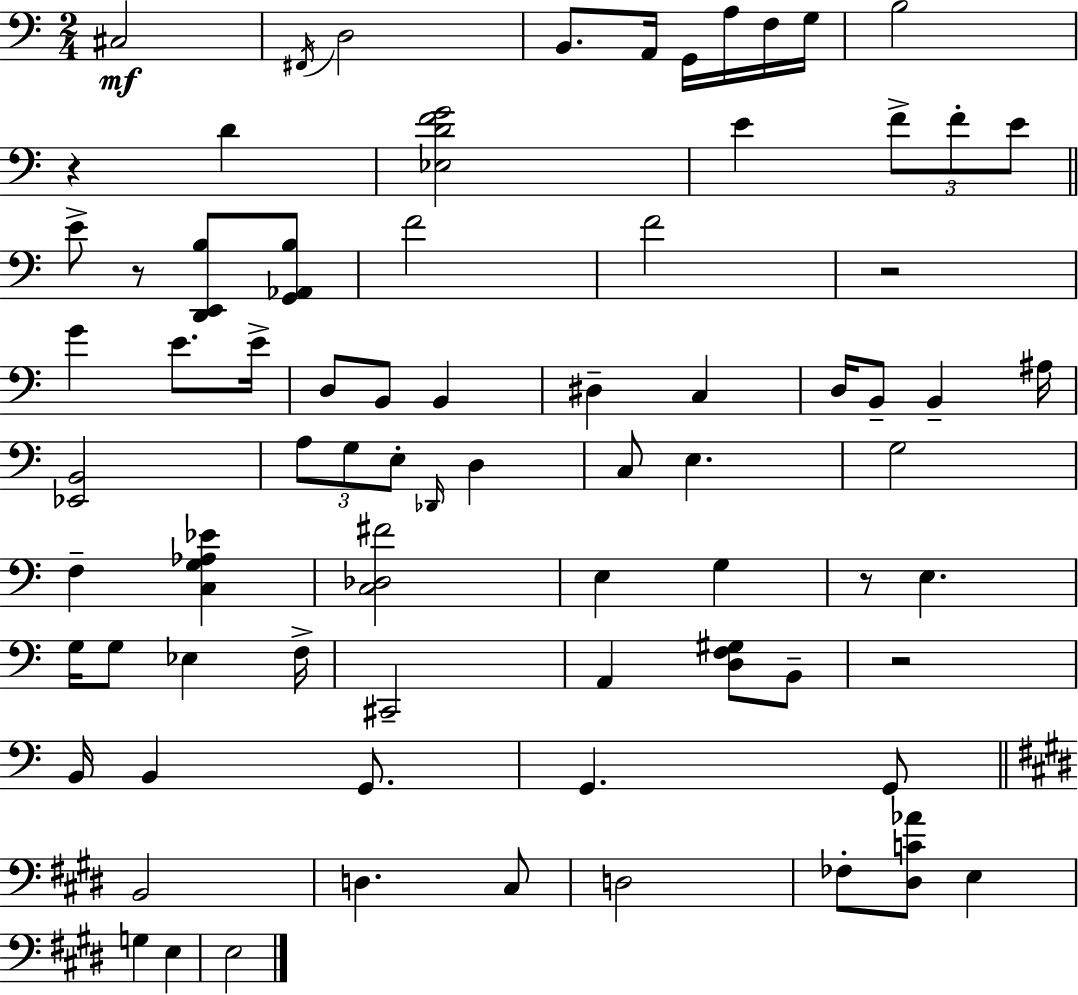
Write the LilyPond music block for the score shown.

{
  \clef bass
  \numericTimeSignature
  \time 2/4
  \key c \major
  cis2\mf | \acciaccatura { fis,16 } d2 | b,8. a,16 g,16 a16 f16 g16 | b2 | \break r4 d'4 | <ees d' f' g'>2 | e'4 \tuplet 3/2 { f'8-> f'8-. e'8 } | \bar "||" \break \key a \minor e'8-> r8 <d, e, b>8 <g, aes, b>8 | f'2 | f'2 | r2 | \break g'4 e'8. e'16-> | d8 b,8 b,4 | dis4-- c4 | d16 b,8-- b,4-- ais16 | \break <ees, b,>2 | \tuplet 3/2 { a8 g8 e8-. } \grace { des,16 } d4 | c8 e4. | g2 | \break f4-- <c g aes ees'>4 | <c des fis'>2 | e4 g4 | r8 e4. | \break g16 g8 ees4 f16-> | cis,2-- | a,4 <d f gis>8 b,8-- | r2 | \break b,16 b,4 g,8. | g,4. g,8 | \bar "||" \break \key e \major b,2 | d4. cis8 | d2 | fes8-. <dis c' aes'>8 e4 | \break g4 e4 | e2 | \bar "|."
}